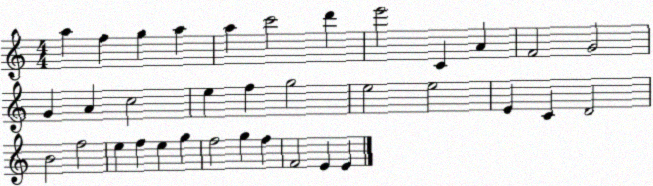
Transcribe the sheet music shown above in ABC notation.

X:1
T:
M:4/4
L:1/8
K:C
a2 f2 g2 a2 | a2 c'4 d'2 | e'4 C2 A2 | F4 G4 |
G2 A2 c4 | e2 f2 g4 | e4 e4 | E2 C2 D4 |
B4 f4 | e2 f2 e2 g2 | f4 g2 f2 | F4 E2 E2 |]